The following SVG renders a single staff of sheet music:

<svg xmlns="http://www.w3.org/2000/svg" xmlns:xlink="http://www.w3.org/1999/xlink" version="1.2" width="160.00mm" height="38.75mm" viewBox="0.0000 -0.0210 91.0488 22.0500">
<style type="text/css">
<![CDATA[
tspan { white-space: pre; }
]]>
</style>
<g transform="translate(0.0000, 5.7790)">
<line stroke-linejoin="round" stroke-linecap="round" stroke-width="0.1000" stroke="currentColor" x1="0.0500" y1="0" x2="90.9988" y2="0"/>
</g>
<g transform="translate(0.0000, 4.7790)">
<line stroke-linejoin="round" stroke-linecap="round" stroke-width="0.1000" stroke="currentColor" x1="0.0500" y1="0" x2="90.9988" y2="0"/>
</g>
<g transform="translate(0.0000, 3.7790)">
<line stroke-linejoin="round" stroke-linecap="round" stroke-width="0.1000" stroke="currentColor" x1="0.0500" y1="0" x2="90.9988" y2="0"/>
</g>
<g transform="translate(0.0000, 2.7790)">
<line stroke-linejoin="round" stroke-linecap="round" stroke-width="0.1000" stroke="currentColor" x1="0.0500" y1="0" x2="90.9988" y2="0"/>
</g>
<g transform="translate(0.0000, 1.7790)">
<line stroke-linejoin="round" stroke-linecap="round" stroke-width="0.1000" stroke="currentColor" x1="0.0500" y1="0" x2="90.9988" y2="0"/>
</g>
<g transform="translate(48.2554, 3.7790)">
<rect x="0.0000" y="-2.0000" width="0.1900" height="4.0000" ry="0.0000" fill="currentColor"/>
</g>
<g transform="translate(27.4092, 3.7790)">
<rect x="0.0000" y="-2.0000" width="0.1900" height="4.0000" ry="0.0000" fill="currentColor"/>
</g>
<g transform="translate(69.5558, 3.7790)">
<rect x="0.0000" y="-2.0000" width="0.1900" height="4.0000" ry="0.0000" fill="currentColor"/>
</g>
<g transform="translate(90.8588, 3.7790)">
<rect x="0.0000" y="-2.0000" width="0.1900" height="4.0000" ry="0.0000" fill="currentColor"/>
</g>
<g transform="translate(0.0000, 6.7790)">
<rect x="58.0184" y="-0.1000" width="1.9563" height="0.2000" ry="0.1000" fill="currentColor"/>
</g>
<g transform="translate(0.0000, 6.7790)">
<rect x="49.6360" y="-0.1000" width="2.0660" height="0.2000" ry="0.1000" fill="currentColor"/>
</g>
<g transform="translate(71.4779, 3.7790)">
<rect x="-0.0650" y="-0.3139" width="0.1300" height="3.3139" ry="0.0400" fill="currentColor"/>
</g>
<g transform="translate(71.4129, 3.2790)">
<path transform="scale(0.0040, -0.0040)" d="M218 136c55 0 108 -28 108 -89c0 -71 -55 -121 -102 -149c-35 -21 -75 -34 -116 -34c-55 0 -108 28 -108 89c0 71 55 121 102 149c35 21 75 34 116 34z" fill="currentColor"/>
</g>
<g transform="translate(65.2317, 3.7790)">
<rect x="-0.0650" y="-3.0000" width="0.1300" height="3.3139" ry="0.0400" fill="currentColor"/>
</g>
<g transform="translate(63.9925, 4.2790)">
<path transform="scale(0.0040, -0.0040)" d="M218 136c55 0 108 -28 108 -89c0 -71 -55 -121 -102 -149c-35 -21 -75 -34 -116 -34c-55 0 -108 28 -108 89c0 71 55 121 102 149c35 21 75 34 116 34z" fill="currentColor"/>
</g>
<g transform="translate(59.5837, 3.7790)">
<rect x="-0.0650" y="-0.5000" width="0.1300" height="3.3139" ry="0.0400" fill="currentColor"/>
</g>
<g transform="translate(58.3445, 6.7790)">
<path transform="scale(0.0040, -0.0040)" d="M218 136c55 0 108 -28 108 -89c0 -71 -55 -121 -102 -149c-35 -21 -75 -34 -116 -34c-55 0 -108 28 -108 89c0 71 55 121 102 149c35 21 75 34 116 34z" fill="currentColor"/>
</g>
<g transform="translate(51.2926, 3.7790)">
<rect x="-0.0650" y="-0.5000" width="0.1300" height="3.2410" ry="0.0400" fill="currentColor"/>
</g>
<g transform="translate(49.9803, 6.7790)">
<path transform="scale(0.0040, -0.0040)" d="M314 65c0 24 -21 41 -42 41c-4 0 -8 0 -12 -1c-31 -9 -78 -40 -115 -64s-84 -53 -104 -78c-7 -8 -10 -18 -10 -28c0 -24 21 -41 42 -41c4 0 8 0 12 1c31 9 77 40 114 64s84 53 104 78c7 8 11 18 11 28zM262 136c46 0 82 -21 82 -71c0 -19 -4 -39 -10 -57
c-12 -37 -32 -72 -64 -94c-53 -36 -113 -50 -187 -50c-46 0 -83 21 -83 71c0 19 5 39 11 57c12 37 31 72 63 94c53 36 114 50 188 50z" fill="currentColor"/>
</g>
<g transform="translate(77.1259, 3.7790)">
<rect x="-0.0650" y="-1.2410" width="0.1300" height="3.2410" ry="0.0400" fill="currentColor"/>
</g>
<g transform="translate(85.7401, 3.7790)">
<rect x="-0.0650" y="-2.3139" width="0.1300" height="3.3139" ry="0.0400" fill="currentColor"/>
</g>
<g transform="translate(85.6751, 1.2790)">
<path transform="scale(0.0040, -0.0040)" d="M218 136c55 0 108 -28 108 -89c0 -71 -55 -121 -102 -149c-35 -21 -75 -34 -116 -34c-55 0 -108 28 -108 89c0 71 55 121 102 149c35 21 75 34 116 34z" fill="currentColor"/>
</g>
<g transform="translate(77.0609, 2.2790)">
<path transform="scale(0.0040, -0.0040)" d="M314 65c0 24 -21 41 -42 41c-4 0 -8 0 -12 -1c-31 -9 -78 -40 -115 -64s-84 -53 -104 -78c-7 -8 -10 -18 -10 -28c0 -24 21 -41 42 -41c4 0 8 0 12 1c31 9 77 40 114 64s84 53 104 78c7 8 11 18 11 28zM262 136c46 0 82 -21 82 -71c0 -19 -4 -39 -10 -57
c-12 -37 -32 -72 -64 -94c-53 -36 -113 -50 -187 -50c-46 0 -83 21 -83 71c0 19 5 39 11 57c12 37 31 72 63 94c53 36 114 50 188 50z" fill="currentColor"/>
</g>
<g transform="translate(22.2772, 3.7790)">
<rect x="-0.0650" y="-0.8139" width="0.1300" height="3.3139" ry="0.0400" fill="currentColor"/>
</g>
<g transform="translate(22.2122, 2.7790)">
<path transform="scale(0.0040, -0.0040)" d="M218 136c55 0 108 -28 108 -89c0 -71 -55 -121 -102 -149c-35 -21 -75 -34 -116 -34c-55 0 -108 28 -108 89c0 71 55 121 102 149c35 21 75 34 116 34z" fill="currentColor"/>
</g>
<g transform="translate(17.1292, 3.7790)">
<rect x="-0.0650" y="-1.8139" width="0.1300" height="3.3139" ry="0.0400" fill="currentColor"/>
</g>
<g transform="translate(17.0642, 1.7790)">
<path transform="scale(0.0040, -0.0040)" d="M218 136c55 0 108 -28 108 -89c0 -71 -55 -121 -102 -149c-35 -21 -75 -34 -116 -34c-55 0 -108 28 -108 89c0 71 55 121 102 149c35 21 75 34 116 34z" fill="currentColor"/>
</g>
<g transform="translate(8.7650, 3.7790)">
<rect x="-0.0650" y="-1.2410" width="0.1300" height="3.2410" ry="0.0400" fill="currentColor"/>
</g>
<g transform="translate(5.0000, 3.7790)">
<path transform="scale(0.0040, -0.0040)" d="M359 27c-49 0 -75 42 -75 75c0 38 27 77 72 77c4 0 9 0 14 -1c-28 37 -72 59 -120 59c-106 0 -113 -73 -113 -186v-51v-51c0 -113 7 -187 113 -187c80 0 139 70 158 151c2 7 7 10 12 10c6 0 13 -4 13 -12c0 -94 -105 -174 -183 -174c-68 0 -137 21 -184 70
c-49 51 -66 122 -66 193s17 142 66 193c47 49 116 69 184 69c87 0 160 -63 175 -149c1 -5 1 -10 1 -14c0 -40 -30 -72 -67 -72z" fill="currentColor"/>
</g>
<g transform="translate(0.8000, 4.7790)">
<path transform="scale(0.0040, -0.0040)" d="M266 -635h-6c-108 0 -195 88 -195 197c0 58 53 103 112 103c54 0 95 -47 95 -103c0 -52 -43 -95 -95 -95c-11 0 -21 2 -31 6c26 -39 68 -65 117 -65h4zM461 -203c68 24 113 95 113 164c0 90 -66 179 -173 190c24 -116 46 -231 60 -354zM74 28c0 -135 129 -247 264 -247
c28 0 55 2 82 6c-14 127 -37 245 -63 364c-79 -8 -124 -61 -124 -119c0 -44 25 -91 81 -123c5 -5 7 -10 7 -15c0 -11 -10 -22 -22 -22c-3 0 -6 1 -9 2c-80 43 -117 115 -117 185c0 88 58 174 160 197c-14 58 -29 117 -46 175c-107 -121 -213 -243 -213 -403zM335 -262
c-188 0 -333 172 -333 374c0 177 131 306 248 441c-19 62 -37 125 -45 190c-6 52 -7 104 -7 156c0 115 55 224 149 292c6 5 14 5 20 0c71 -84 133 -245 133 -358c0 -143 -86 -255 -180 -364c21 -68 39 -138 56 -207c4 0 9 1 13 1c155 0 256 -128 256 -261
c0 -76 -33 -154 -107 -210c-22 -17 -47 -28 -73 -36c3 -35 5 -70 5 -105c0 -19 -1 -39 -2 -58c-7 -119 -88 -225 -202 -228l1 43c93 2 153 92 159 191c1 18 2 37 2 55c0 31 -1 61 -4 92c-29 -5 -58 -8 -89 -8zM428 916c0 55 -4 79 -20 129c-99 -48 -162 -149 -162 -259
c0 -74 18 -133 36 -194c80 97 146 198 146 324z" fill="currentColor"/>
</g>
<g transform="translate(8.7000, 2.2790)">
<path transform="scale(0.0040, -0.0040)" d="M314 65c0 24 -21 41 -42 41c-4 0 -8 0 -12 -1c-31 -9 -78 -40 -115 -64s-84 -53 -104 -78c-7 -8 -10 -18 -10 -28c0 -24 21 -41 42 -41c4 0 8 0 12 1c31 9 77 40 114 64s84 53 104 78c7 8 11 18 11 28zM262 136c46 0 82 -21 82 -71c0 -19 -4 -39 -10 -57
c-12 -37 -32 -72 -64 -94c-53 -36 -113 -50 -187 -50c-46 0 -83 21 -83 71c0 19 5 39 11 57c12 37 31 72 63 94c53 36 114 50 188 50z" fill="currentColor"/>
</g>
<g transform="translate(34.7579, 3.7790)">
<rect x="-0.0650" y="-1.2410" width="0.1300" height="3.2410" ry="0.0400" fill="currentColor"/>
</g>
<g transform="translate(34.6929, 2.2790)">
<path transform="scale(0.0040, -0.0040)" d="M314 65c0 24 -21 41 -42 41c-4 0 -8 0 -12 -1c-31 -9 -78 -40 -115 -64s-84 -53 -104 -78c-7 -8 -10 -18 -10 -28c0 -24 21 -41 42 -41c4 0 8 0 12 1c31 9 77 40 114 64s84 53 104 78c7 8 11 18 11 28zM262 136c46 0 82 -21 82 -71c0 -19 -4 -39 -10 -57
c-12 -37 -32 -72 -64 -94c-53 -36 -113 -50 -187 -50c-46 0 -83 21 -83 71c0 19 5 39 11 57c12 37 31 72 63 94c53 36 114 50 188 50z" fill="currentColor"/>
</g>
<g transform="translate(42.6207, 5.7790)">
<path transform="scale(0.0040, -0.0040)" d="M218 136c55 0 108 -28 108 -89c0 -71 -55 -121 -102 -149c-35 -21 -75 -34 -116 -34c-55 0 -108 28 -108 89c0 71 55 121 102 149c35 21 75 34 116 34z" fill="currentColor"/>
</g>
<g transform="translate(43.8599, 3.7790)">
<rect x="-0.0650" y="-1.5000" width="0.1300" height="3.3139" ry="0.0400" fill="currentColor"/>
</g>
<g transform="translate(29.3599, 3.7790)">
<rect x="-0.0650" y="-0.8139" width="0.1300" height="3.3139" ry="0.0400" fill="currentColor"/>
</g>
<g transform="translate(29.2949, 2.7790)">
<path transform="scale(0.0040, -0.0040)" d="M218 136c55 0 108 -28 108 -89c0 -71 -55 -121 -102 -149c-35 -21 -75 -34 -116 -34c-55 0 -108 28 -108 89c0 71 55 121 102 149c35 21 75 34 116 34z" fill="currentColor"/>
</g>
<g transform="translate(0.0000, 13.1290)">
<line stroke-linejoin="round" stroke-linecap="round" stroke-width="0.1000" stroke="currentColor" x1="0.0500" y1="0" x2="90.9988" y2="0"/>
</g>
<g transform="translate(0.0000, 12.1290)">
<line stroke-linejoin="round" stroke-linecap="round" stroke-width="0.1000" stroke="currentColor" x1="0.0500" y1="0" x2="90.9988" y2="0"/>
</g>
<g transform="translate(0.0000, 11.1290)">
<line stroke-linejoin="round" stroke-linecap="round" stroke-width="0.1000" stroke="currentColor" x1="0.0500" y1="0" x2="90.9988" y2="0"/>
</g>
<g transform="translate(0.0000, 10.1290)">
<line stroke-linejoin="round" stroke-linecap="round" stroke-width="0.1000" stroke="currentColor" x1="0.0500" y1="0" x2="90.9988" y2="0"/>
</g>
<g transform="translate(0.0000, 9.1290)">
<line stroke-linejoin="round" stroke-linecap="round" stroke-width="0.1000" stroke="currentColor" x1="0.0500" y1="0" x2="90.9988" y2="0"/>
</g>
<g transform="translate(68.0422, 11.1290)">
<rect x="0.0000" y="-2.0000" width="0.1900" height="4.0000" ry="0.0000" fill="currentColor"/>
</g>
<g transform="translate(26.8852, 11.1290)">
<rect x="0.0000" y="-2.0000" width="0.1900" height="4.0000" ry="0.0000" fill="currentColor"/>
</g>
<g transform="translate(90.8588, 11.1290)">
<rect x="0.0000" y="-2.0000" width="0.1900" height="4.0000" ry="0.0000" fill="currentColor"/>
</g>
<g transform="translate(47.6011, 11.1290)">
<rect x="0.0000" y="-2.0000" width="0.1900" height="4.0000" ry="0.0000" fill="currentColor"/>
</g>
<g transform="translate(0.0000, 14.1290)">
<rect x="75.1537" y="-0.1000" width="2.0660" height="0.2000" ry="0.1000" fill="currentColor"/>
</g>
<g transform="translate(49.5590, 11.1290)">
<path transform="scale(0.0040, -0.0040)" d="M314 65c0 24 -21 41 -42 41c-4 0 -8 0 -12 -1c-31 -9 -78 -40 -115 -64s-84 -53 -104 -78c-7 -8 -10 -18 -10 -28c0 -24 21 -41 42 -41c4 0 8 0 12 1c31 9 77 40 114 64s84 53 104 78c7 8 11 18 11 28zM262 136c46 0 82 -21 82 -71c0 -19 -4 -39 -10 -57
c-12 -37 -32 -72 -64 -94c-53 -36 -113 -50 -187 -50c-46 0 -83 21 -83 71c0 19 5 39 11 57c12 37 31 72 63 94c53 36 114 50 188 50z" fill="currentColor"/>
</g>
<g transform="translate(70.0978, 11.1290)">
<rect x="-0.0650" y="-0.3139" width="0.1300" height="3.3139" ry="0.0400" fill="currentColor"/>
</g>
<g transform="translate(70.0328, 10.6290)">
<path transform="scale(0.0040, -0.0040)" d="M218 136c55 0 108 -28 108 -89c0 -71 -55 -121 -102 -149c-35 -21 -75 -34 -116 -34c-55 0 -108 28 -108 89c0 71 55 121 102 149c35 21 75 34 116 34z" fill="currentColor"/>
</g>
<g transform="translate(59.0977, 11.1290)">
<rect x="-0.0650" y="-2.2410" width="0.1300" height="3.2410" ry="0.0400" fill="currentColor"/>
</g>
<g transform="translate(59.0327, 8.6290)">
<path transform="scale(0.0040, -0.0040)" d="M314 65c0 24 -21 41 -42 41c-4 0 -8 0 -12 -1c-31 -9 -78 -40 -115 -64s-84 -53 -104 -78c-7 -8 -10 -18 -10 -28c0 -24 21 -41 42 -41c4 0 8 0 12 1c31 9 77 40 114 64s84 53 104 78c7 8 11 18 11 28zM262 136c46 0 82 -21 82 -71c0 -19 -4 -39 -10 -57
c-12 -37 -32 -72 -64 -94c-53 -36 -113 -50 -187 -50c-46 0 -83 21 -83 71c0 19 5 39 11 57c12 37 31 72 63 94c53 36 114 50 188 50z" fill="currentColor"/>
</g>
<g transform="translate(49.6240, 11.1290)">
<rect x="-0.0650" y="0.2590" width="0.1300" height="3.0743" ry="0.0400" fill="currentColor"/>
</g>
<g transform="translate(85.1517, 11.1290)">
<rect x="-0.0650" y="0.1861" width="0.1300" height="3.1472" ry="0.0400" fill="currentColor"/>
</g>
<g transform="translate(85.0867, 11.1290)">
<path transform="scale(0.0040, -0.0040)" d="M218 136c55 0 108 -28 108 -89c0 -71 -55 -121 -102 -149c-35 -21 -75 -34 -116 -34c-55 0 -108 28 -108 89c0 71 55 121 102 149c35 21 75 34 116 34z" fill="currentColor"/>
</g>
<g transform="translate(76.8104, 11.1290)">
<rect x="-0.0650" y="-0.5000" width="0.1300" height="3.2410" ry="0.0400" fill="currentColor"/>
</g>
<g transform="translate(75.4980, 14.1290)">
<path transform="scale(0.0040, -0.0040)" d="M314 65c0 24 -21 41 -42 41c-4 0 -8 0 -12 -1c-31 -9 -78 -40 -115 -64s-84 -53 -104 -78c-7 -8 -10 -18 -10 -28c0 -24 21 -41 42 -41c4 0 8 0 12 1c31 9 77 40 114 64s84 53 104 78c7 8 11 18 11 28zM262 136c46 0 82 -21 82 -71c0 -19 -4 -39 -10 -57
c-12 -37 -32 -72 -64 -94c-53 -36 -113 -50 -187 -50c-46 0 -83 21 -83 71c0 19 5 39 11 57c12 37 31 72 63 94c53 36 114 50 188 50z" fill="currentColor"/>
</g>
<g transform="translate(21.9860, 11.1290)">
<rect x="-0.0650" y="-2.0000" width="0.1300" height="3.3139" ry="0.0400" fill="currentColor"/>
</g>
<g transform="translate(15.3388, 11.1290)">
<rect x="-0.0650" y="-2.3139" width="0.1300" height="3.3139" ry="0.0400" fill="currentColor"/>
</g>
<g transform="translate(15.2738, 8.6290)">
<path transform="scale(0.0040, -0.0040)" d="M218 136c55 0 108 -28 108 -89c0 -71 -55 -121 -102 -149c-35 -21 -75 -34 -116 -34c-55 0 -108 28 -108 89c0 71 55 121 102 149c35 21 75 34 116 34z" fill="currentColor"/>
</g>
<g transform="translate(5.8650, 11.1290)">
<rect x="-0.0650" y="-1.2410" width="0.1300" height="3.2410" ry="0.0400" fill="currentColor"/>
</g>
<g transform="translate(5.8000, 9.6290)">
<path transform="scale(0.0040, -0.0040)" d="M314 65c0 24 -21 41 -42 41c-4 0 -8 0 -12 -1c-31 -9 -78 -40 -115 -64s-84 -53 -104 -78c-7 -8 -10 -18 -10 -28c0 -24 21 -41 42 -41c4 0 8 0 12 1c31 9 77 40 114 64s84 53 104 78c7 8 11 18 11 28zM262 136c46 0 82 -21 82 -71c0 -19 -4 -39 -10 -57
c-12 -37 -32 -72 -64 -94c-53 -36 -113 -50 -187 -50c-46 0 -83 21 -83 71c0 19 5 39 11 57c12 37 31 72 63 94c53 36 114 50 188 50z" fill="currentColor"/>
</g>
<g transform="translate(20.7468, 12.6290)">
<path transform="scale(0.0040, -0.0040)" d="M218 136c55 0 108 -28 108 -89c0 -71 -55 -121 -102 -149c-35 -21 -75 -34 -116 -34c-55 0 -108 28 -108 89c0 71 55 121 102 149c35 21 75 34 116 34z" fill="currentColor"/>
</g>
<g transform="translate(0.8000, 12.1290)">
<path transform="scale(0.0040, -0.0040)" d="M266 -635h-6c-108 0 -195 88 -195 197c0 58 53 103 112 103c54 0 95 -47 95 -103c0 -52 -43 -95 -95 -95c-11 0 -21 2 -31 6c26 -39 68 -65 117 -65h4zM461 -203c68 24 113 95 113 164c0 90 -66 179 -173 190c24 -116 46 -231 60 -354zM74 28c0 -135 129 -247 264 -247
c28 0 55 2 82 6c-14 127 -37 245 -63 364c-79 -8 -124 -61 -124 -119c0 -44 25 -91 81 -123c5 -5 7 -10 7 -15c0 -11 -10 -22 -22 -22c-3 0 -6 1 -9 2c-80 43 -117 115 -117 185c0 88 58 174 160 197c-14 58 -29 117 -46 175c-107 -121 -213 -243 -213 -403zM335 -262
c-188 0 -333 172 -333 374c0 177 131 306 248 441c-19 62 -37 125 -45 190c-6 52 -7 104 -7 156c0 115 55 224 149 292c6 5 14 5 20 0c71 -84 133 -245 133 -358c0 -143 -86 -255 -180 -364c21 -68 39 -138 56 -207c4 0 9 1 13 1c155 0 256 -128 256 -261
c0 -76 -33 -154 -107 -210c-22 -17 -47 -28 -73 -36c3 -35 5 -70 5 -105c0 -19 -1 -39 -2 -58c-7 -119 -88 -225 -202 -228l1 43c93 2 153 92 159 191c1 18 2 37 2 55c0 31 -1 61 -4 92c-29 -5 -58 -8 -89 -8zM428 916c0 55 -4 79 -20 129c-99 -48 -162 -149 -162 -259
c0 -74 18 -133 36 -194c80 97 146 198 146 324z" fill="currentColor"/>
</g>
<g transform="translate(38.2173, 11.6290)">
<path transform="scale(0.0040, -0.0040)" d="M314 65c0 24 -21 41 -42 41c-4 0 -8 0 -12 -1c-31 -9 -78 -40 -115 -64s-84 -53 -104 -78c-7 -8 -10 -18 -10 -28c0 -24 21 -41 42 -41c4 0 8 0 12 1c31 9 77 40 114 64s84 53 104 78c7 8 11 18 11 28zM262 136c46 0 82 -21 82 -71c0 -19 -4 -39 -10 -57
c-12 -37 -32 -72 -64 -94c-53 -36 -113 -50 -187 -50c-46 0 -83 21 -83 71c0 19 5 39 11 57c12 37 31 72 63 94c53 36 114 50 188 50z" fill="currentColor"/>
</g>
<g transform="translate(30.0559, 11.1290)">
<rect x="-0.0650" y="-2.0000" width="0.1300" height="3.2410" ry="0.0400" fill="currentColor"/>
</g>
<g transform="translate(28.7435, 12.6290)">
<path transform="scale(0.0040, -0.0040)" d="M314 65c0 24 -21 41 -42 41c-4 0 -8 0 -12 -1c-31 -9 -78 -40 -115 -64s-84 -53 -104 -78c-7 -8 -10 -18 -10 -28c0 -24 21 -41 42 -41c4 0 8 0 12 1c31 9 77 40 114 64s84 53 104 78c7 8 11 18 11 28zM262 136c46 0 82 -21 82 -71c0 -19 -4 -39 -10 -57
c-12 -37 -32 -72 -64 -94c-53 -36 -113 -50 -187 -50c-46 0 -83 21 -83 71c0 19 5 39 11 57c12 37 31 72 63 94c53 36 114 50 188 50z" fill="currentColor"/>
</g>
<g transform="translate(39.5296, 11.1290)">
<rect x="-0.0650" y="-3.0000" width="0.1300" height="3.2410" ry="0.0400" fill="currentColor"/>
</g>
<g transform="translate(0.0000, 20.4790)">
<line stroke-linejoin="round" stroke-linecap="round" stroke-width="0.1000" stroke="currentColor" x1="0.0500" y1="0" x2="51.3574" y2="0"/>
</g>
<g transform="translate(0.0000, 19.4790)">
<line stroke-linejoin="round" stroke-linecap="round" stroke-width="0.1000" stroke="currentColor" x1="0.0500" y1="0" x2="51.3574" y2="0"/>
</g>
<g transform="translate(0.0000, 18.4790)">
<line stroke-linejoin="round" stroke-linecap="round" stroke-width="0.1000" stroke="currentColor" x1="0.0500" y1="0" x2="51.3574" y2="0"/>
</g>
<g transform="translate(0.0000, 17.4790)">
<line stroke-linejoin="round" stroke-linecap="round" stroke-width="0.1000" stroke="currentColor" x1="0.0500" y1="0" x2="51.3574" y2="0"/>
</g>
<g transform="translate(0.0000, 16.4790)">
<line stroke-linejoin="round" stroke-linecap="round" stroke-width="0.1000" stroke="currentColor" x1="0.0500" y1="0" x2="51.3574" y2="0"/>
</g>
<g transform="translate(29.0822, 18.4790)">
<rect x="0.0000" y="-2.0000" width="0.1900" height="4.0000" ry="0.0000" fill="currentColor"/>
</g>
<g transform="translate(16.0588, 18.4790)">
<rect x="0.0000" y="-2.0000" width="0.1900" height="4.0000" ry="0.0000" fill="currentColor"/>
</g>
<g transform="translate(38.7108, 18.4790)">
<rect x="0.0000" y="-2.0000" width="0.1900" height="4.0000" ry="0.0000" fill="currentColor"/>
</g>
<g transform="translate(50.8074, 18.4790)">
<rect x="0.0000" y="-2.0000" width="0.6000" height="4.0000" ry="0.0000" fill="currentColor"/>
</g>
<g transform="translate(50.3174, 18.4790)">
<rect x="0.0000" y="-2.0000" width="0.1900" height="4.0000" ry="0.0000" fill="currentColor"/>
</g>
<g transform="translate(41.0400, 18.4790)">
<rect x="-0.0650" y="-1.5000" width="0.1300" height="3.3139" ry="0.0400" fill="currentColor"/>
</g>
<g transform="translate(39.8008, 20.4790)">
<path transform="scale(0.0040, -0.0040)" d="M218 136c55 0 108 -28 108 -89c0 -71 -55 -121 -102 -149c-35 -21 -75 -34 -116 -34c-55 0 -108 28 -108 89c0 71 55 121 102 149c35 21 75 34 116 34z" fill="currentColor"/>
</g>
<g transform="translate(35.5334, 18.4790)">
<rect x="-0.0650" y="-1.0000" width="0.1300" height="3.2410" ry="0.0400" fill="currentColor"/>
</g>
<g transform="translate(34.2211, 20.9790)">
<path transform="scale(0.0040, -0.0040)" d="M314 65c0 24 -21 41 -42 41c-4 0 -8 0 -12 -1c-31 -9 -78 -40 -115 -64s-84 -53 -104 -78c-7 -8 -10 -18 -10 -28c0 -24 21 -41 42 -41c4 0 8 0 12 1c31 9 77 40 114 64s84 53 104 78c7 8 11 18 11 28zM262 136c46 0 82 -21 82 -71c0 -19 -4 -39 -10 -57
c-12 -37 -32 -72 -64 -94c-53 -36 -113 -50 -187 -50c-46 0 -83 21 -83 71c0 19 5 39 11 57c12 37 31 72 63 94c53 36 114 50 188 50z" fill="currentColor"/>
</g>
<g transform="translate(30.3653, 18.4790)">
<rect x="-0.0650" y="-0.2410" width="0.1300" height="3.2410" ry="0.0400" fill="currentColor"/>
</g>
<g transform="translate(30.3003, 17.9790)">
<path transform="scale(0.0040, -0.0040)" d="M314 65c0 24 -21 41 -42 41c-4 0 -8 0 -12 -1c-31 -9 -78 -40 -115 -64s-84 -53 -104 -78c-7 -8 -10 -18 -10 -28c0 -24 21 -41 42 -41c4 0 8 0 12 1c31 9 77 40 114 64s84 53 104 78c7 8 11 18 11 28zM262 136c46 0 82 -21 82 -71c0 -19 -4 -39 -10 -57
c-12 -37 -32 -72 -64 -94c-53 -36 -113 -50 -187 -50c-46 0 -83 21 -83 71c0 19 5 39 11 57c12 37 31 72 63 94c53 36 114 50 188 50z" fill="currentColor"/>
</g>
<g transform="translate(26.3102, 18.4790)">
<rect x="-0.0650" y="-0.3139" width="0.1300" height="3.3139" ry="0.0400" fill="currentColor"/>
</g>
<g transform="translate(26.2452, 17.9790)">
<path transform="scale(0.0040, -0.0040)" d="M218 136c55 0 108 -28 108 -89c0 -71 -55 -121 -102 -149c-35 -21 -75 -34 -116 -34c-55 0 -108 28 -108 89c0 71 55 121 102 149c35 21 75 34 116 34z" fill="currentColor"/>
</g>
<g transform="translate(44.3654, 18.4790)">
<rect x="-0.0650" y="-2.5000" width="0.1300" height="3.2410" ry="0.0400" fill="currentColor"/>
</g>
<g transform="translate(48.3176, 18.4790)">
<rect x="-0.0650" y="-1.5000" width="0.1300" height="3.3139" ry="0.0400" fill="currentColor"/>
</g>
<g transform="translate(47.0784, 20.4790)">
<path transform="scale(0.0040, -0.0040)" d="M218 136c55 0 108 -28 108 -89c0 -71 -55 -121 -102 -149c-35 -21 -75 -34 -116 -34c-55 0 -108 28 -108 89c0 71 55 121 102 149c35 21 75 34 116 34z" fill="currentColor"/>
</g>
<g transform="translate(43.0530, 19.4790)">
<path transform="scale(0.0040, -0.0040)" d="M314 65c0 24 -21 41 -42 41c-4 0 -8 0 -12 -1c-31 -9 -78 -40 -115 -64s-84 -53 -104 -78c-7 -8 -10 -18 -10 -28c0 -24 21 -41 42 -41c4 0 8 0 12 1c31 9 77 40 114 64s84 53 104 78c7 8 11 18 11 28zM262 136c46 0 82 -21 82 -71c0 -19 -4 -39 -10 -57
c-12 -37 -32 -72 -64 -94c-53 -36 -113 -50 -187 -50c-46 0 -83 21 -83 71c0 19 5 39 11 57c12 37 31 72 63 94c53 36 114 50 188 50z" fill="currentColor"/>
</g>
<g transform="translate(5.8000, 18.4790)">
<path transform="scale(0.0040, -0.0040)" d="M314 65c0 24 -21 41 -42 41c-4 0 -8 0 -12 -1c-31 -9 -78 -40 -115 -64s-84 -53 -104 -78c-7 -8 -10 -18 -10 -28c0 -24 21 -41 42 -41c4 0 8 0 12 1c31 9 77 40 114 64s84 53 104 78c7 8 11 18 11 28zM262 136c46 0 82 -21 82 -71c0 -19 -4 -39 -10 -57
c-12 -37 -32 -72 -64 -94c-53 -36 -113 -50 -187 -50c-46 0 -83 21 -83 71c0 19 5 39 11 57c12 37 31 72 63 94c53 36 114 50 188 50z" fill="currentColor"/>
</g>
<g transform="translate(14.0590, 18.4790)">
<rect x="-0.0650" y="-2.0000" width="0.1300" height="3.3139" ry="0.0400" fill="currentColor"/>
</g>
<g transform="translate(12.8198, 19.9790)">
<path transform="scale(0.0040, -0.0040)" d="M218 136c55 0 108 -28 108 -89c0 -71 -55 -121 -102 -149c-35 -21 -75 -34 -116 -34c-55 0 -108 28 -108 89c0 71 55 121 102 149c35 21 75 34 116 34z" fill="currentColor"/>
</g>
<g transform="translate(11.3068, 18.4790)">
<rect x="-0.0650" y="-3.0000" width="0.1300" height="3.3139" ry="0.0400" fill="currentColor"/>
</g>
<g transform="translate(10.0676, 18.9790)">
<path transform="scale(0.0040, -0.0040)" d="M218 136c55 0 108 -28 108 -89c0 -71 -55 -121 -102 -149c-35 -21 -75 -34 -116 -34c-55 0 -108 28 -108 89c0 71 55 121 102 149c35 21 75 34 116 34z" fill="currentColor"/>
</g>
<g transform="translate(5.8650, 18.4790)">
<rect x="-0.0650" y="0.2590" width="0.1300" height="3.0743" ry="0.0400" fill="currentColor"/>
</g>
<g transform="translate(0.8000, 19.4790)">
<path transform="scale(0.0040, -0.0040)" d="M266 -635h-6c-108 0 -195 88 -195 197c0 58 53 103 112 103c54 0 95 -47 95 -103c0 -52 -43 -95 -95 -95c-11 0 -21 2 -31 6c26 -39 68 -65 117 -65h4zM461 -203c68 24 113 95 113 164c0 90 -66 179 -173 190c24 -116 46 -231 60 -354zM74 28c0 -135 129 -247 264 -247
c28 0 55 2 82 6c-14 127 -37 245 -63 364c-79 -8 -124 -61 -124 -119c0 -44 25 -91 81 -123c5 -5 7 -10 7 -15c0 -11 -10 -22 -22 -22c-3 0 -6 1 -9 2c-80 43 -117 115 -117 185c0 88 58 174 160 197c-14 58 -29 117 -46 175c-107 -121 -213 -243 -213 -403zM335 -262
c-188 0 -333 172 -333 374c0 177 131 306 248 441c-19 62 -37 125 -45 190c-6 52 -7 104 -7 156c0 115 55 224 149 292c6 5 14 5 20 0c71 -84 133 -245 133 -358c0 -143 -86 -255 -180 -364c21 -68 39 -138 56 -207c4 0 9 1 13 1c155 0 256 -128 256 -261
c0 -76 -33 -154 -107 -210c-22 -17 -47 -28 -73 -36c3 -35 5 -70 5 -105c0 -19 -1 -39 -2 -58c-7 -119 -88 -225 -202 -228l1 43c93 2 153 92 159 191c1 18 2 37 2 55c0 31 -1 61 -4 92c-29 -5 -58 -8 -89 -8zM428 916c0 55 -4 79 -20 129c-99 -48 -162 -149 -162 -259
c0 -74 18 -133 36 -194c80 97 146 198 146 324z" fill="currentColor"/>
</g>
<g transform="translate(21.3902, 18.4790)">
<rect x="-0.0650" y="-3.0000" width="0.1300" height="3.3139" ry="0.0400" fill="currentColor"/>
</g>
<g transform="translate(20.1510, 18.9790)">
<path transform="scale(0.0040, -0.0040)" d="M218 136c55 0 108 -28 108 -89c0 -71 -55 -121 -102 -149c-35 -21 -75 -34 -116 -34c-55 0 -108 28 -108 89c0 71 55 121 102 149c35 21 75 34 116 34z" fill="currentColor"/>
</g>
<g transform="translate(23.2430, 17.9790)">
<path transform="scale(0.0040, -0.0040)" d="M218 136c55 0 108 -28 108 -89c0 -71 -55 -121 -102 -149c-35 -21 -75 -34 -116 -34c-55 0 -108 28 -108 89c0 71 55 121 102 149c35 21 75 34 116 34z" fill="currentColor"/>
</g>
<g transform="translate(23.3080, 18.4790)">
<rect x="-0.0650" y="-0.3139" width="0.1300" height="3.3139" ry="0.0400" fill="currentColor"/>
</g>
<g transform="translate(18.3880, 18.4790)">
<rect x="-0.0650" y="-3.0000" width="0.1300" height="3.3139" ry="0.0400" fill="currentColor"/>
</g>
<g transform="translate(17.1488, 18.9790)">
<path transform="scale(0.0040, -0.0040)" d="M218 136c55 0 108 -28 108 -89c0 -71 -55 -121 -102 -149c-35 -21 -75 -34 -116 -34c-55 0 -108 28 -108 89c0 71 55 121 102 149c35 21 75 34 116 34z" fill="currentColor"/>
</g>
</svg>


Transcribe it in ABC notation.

X:1
T:
M:C
L:1/8
K:C
e4 f2 d2 | d2 e4 E2 | C4 C2 A2 | c2 e4 g2 |
e4 g2 F2 | F4 A4 | B4 g4 | c2 C4 B2 |
B4 A2 F2 | A2 A2 c2 c2 | c4 D4 | E2 G4 E2 |]